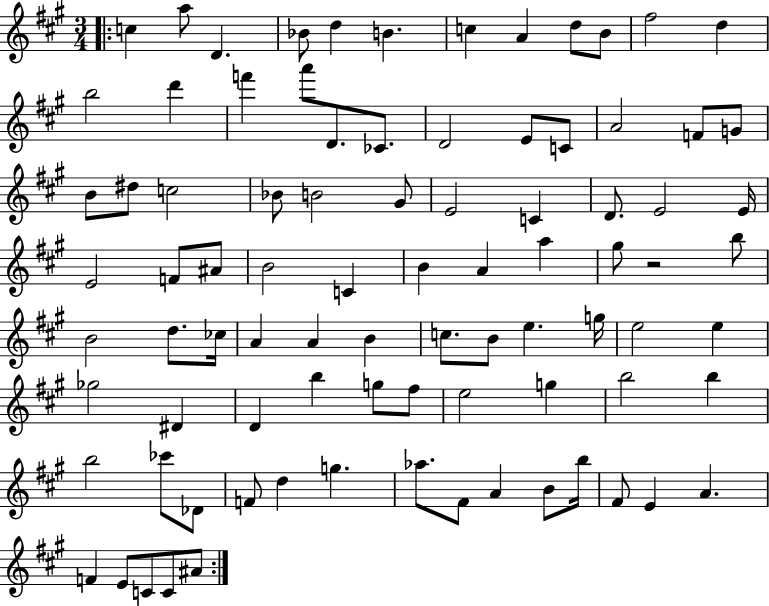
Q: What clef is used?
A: treble